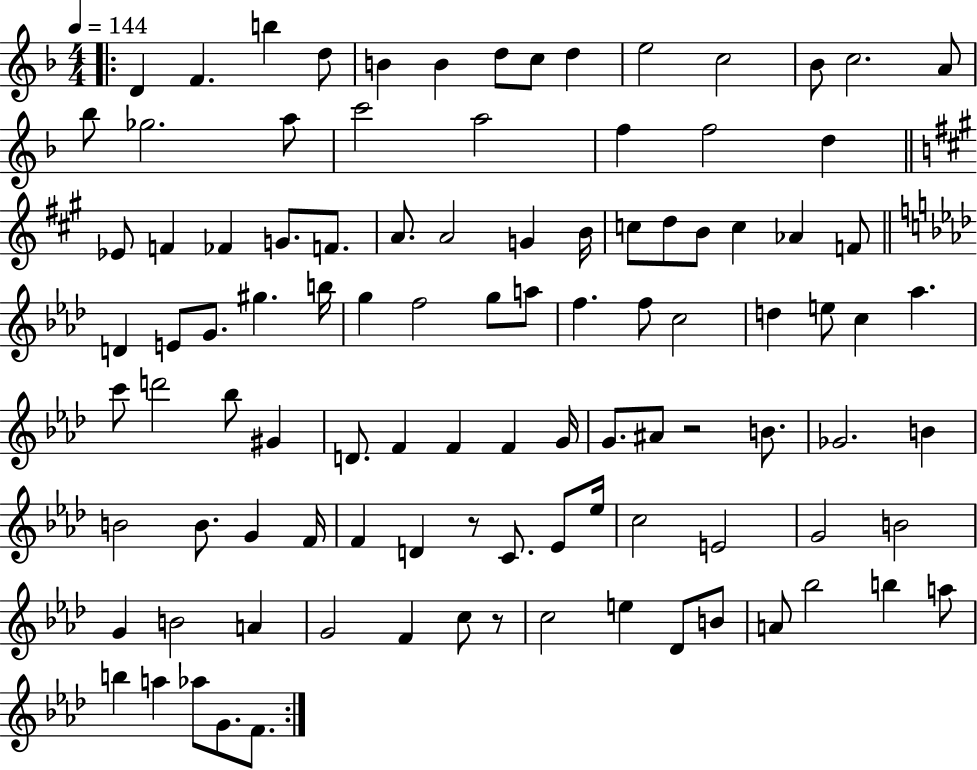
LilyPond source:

{
  \clef treble
  \numericTimeSignature
  \time 4/4
  \key f \major
  \tempo 4 = 144
  \repeat volta 2 { \bar ".|:" d'4 f'4. b''4 d''8 | b'4 b'4 d''8 c''8 d''4 | e''2 c''2 | bes'8 c''2. a'8 | \break bes''8 ges''2. a''8 | c'''2 a''2 | f''4 f''2 d''4 | \bar "||" \break \key a \major ees'8 f'4 fes'4 g'8. f'8. | a'8. a'2 g'4 b'16 | c''8 d''8 b'8 c''4 aes'4 f'8 | \bar "||" \break \key f \minor d'4 e'8 g'8. gis''4. b''16 | g''4 f''2 g''8 a''8 | f''4. f''8 c''2 | d''4 e''8 c''4 aes''4. | \break c'''8 d'''2 bes''8 gis'4 | d'8. f'4 f'4 f'4 g'16 | g'8. ais'8 r2 b'8. | ges'2. b'4 | \break b'2 b'8. g'4 f'16 | f'4 d'4 r8 c'8. ees'8 ees''16 | c''2 e'2 | g'2 b'2 | \break g'4 b'2 a'4 | g'2 f'4 c''8 r8 | c''2 e''4 des'8 b'8 | a'8 bes''2 b''4 a''8 | \break b''4 a''4 aes''8 g'8. f'8. | }
}